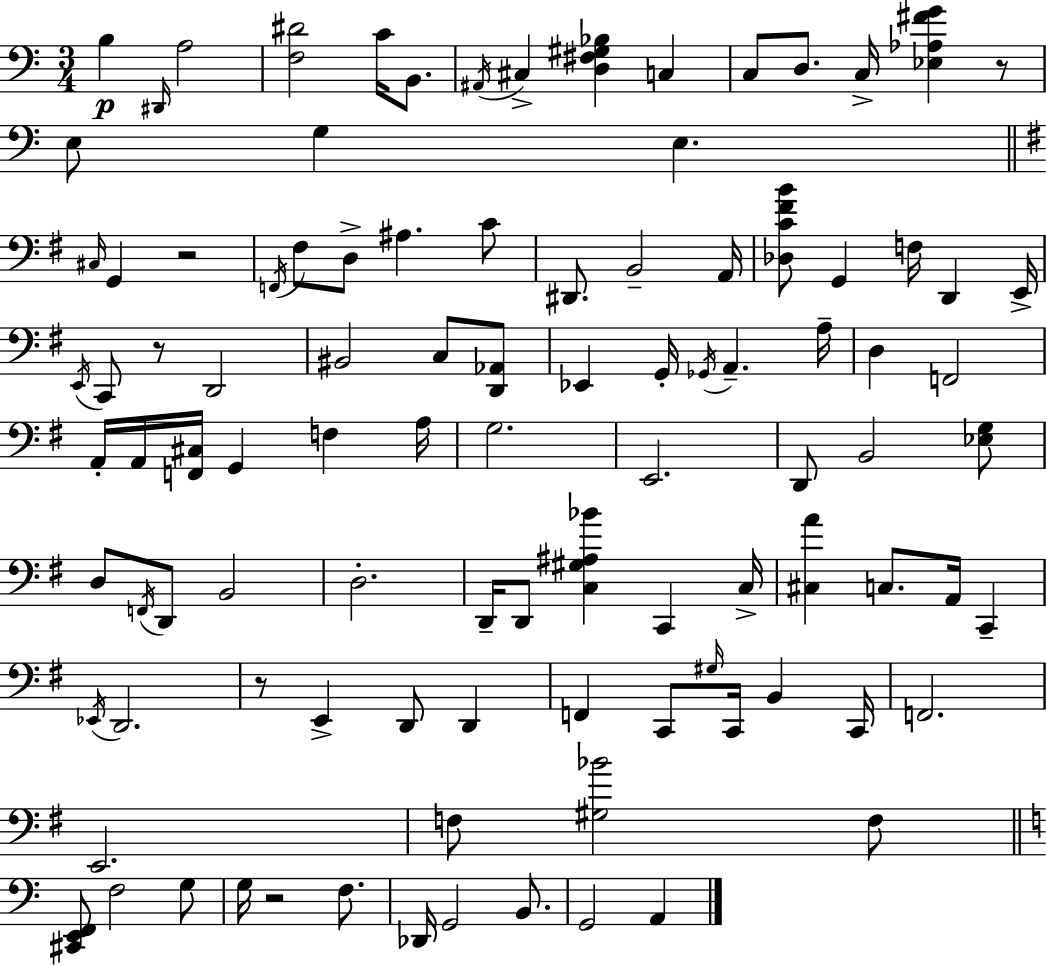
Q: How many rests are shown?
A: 5